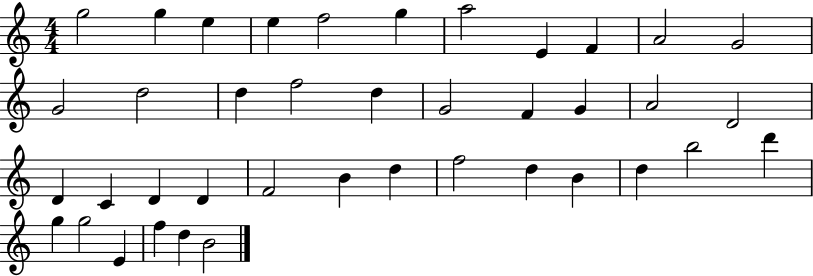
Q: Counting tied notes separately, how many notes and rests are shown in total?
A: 40